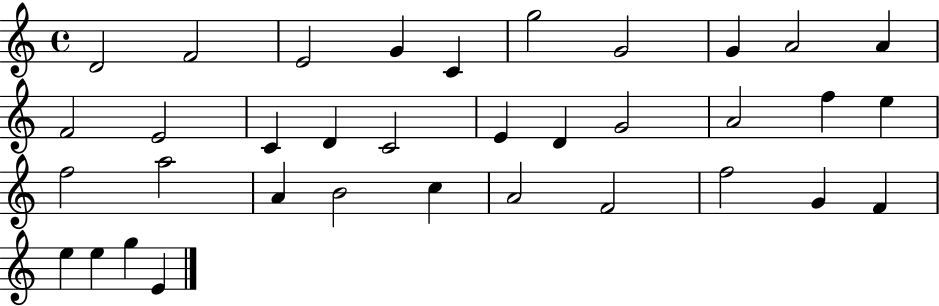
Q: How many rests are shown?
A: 0